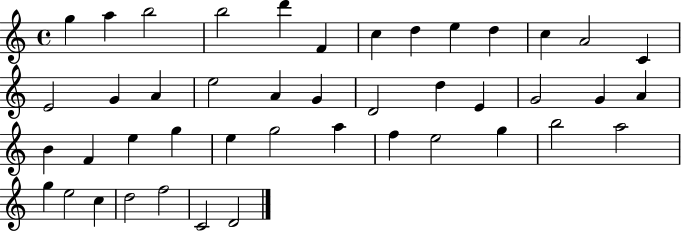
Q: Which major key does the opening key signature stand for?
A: C major